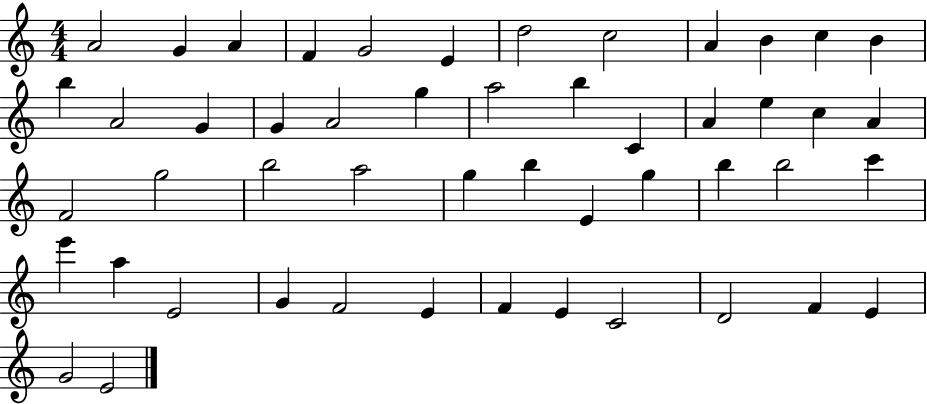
{
  \clef treble
  \numericTimeSignature
  \time 4/4
  \key c \major
  a'2 g'4 a'4 | f'4 g'2 e'4 | d''2 c''2 | a'4 b'4 c''4 b'4 | \break b''4 a'2 g'4 | g'4 a'2 g''4 | a''2 b''4 c'4 | a'4 e''4 c''4 a'4 | \break f'2 g''2 | b''2 a''2 | g''4 b''4 e'4 g''4 | b''4 b''2 c'''4 | \break e'''4 a''4 e'2 | g'4 f'2 e'4 | f'4 e'4 c'2 | d'2 f'4 e'4 | \break g'2 e'2 | \bar "|."
}